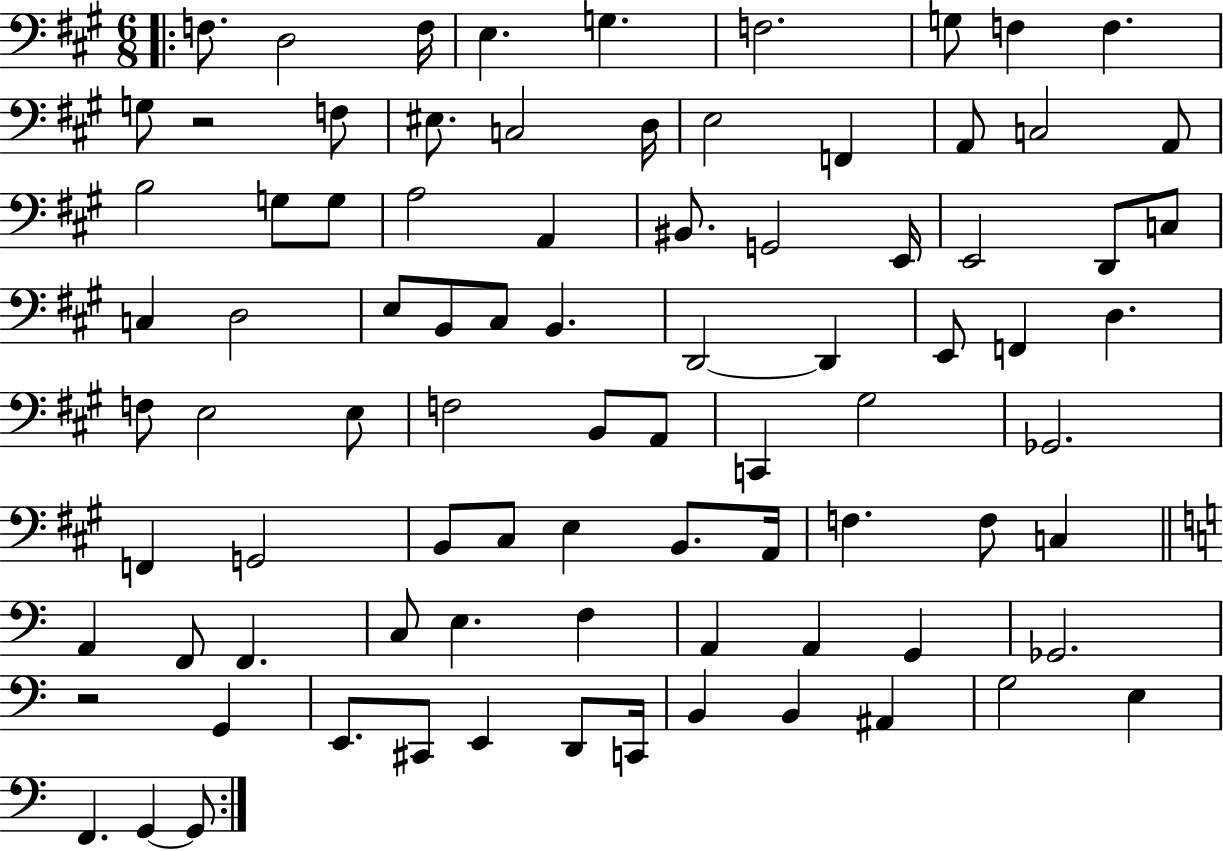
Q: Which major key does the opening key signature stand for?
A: A major